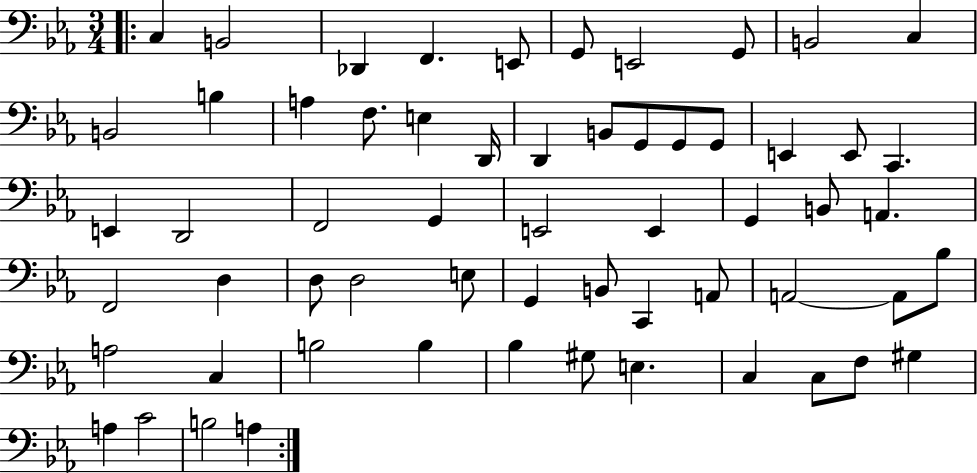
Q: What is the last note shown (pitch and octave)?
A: A3